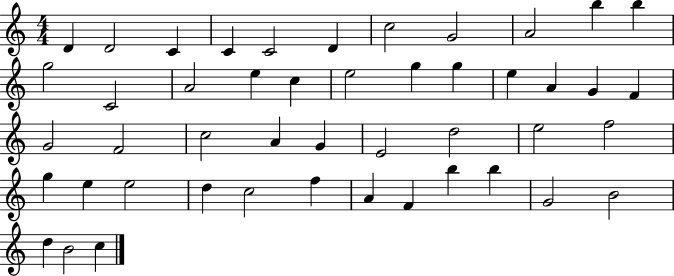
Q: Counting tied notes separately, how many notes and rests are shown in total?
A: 47